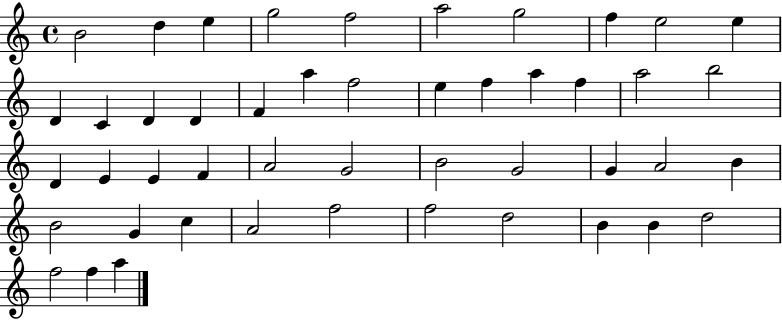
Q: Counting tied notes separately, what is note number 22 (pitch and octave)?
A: A5